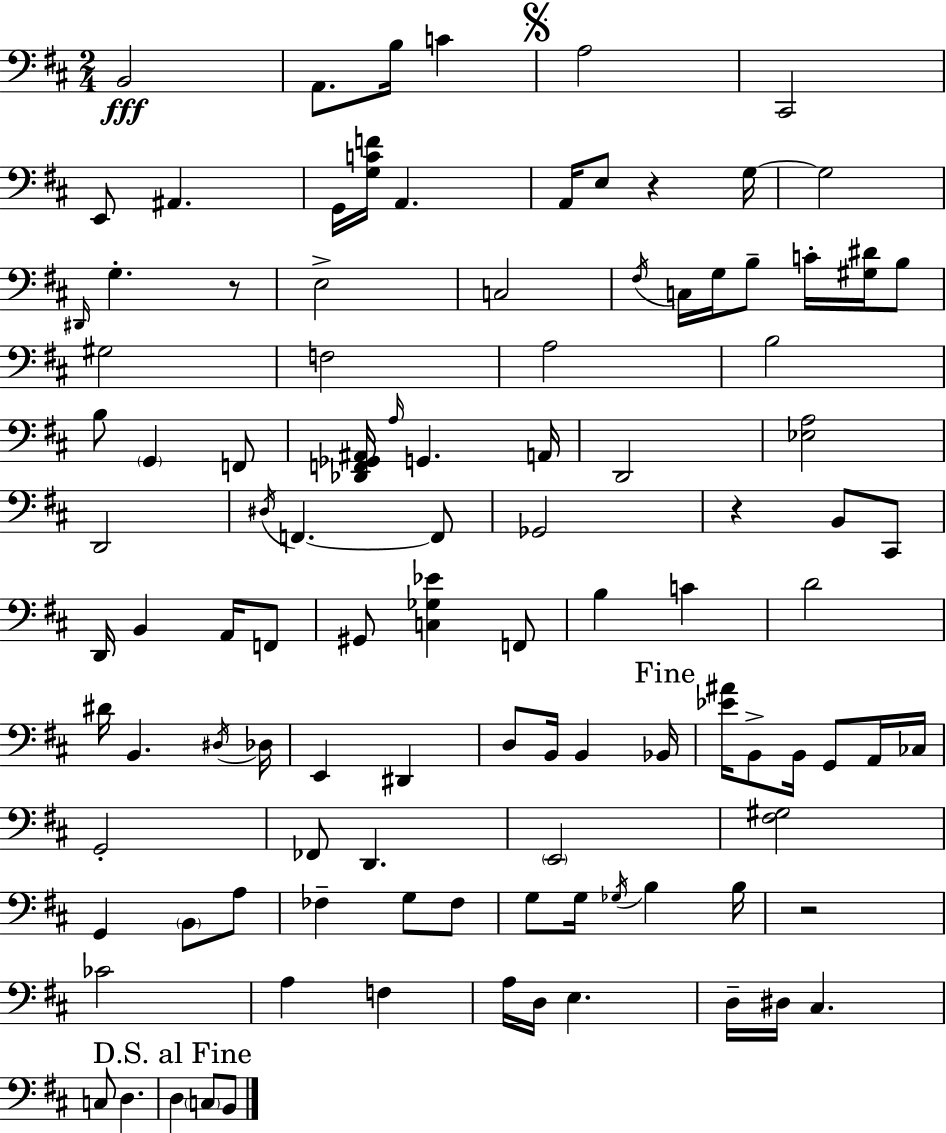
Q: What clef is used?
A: bass